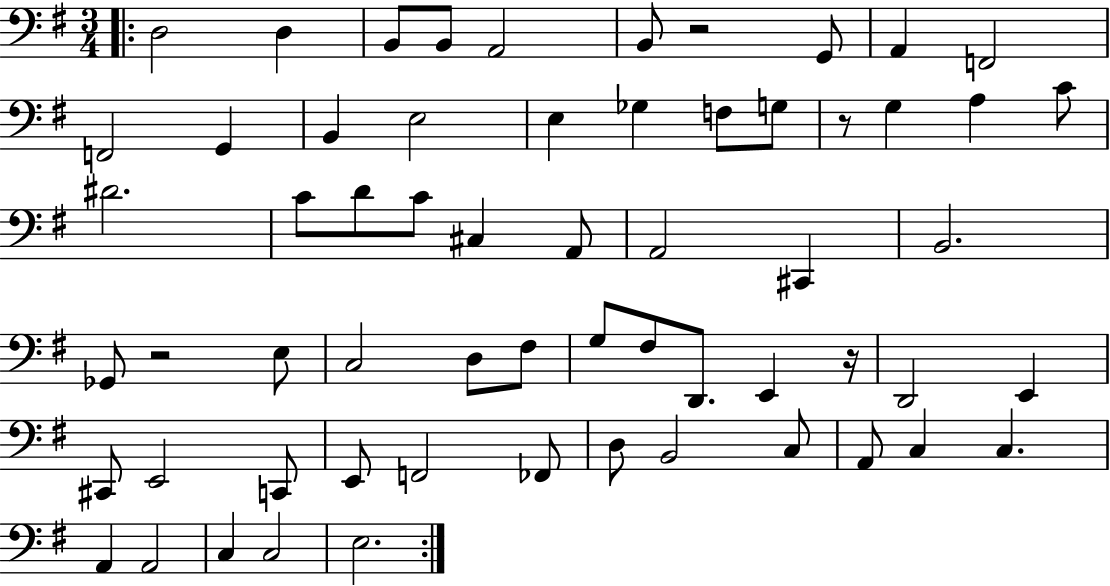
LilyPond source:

{
  \clef bass
  \numericTimeSignature
  \time 3/4
  \key g \major
  \repeat volta 2 { \bar ".|:" d2 d4 | b,8 b,8 a,2 | b,8 r2 g,8 | a,4 f,2 | \break f,2 g,4 | b,4 e2 | e4 ges4 f8 g8 | r8 g4 a4 c'8 | \break dis'2. | c'8 d'8 c'8 cis4 a,8 | a,2 cis,4 | b,2. | \break ges,8 r2 e8 | c2 d8 fis8 | g8 fis8 d,8. e,4 r16 | d,2 e,4 | \break cis,8 e,2 c,8 | e,8 f,2 fes,8 | d8 b,2 c8 | a,8 c4 c4. | \break a,4 a,2 | c4 c2 | e2. | }
}